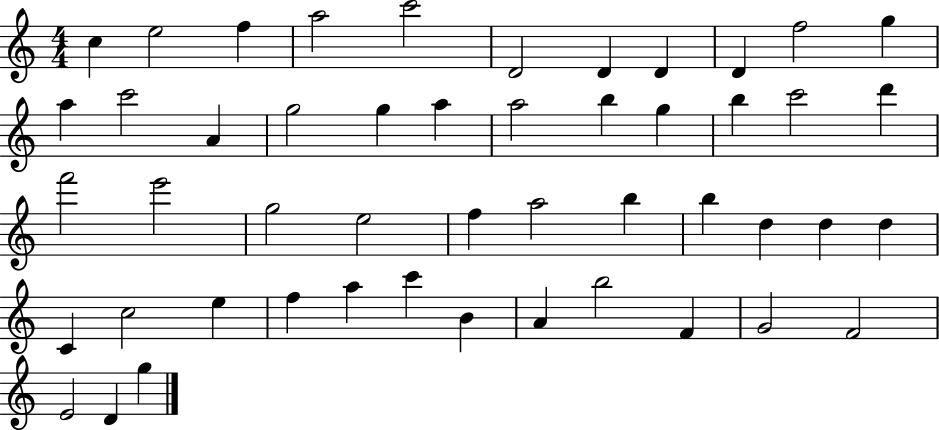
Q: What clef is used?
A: treble